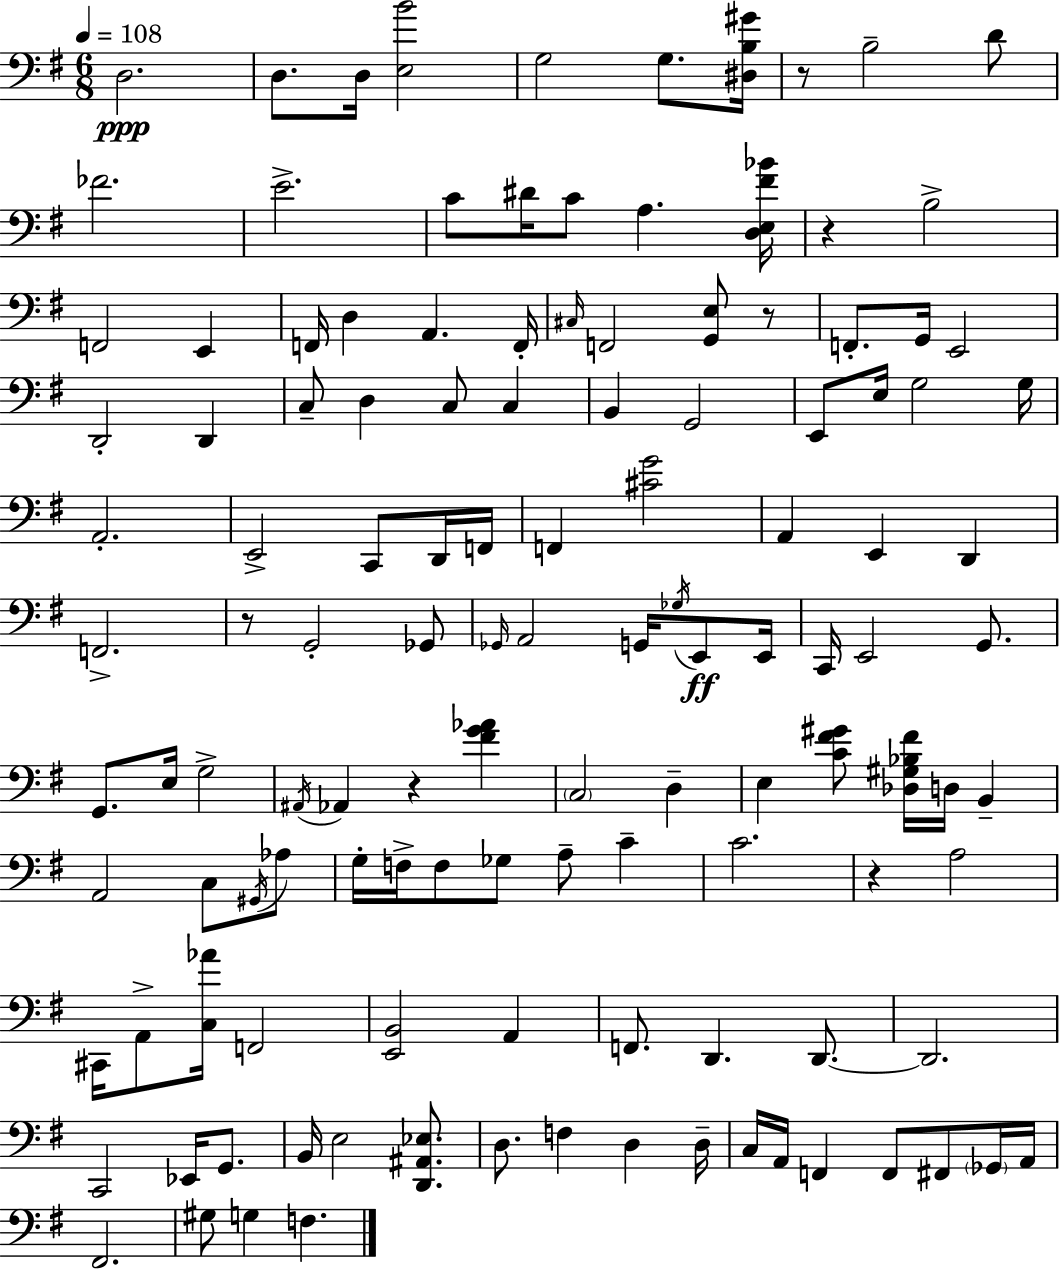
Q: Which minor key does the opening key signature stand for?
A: E minor